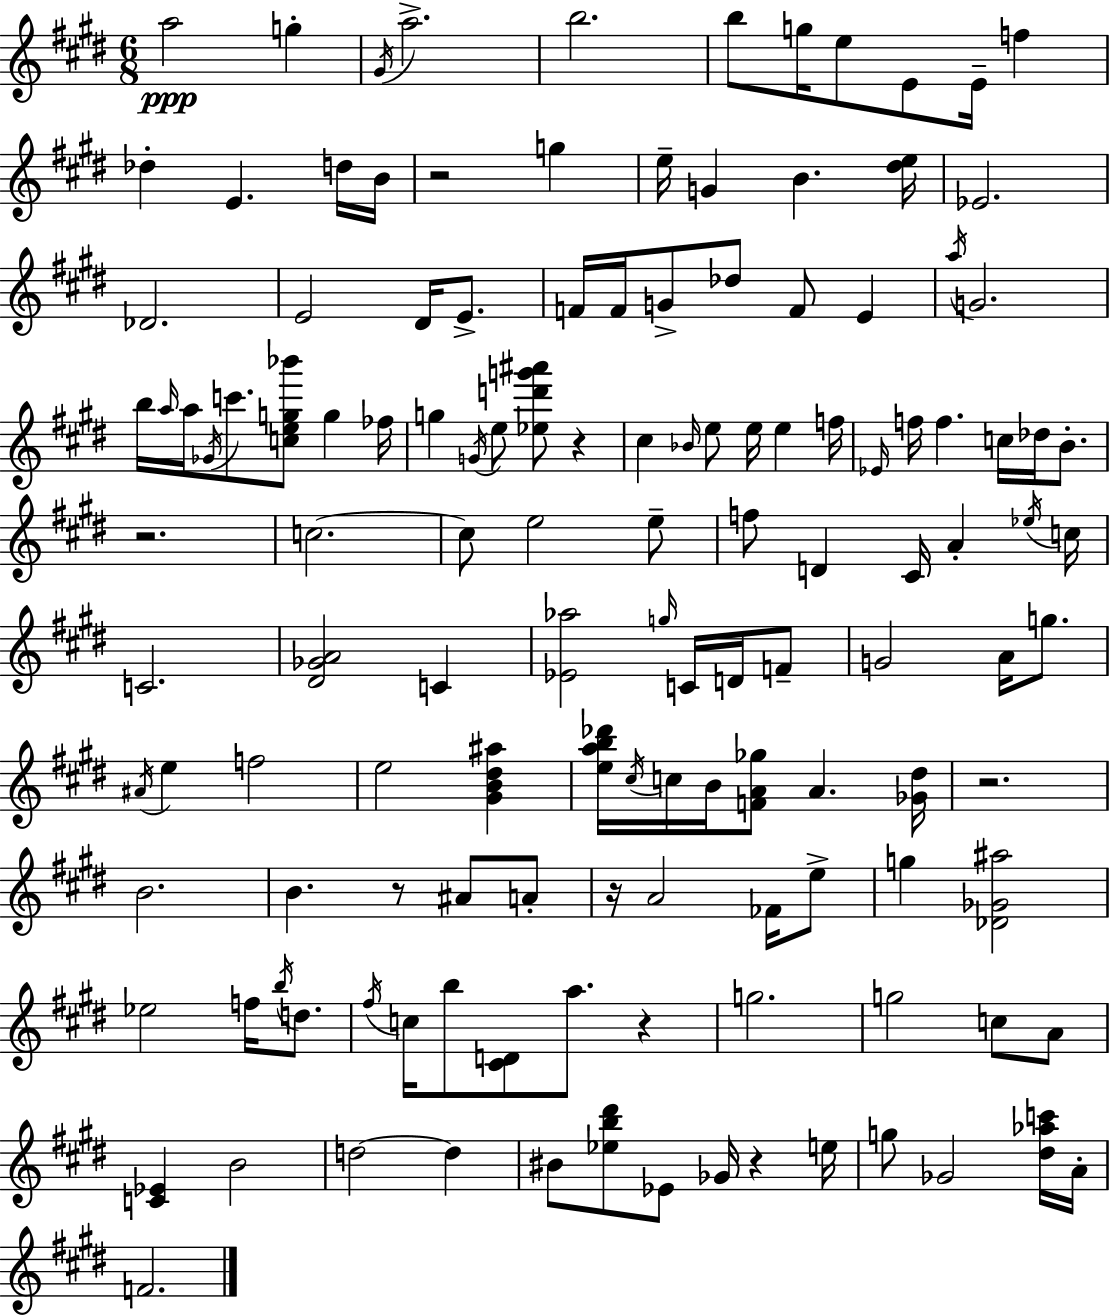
X:1
T:
M:6/8
L:1/8
K:E
!ppp!a4 .=g2 | {/G/2} !accent!a6 | b6 | b =g/2 e E !tenuto!E/2 =f2 |
._d2 E3 =d/2 B/2 | z4 =g2 | !tenuto!e/2 =G2 B3 [de]/2 | _E6 |
_D6 | E4 D/2 !accent!E3/2 | =F/2 =F/2 !accent!=G _d =F E2 | {/a/2} =G6 |
b/2 {a/2} a/2 {/_G/2} =c'3/2 [=ce=g_b'] =g2 _f/2 | =g2 {/=G/2} e [_e=d'=g'^a'] z2 | c2 {_B/2} e e/2 e2 =f/2 | {_E/2} =f/2 =f3 =c/2 _d/2 .B3/2 |
z6 | =c6- | =c e4 !tenuto!e | =f =D2 C/2 .A2 {/_e/2} =c/2 |
=C6 | [D_GA]4 =C2 | [_E_a]4 {=g/2} =C/2 =D/2 !tenuto!=F | =G4 A/2 =g3/2 |
{/^A/2} e2 =f4 | e4 [GBd^a]2 | [eab_d']/2 {/c/2} =c/2 B/2 [=FA_g] A3 [_G^d]/2 | z6 |
B6 | B3 z ^A .=A | z/2 A4 _F/2 !accent!e | =g2 [_D_G^a]4 |
_e4 =f/2 {/b/2} =d3/2 | {/f/2} =c/2 b [^C=D] a3/2 z2 | =g6 | =g4 =c A |
[=C_E]2 B4 | =d4- =d2 | ^B [_e=bd'] _E _G/2 z2 =e/2 | =g _G4 [d_a=c']/2 .=A/2 |
=F6 |]